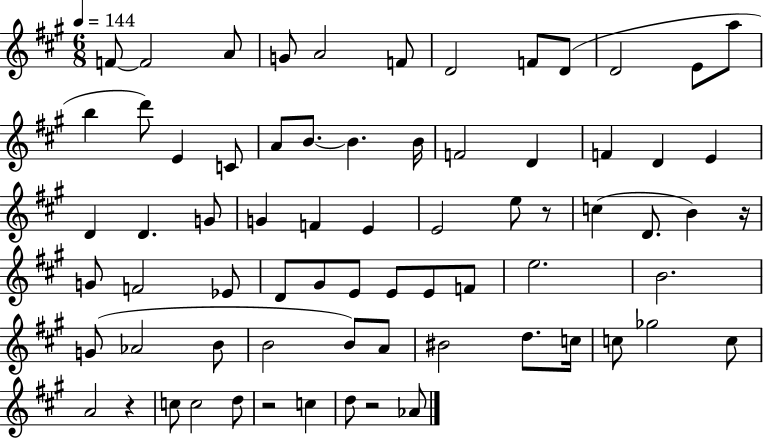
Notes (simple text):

F4/e F4/h A4/e G4/e A4/h F4/e D4/h F4/e D4/e D4/h E4/e A5/e B5/q D6/e E4/q C4/e A4/e B4/e. B4/q. B4/s F4/h D4/q F4/q D4/q E4/q D4/q D4/q. G4/e G4/q F4/q E4/q E4/h E5/e R/e C5/q D4/e. B4/q R/s G4/e F4/h Eb4/e D4/e G#4/e E4/e E4/e E4/e F4/e E5/h. B4/h. G4/e Ab4/h B4/e B4/h B4/e A4/e B#4/h D5/e. C5/s C5/e Gb5/h C5/e A4/h R/q C5/e C5/h D5/e R/h C5/q D5/e R/h Ab4/e